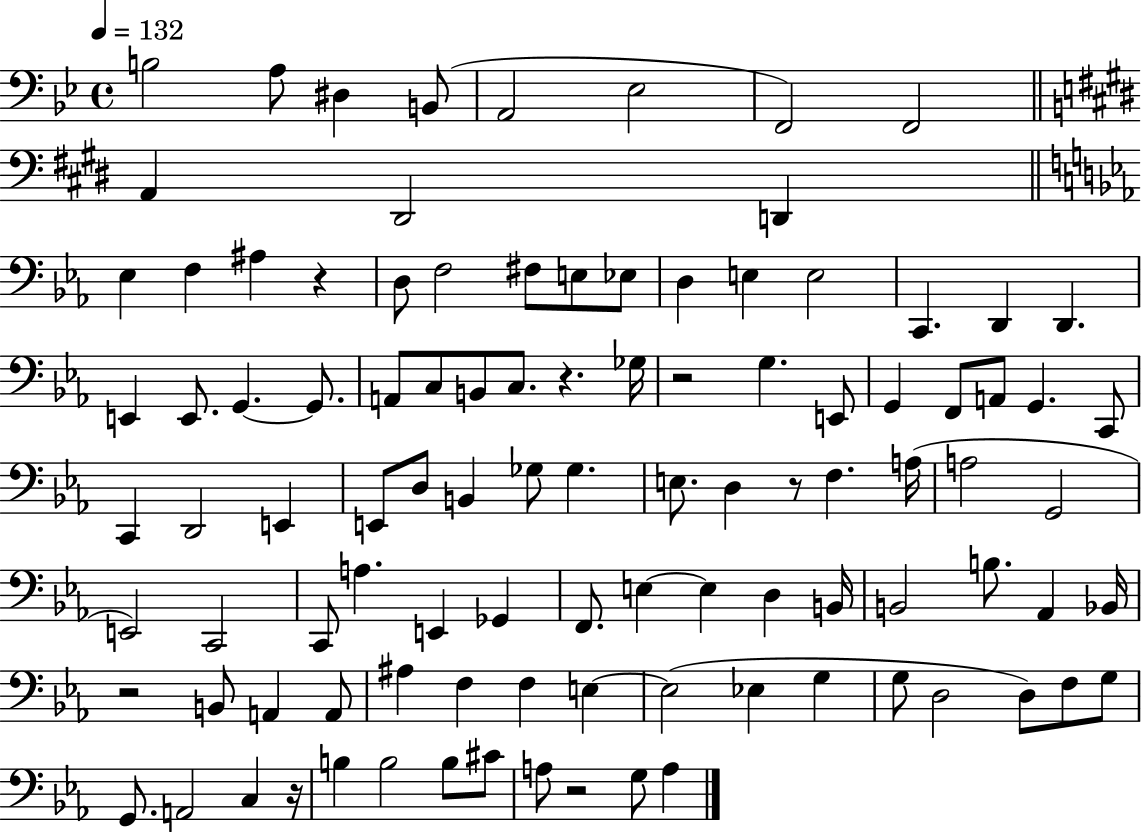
B3/h A3/e D#3/q B2/e A2/h Eb3/h F2/h F2/h A2/q D#2/h D2/q Eb3/q F3/q A#3/q R/q D3/e F3/h F#3/e E3/e Eb3/e D3/q E3/q E3/h C2/q. D2/q D2/q. E2/q E2/e. G2/q. G2/e. A2/e C3/e B2/e C3/e. R/q. Gb3/s R/h G3/q. E2/e G2/q F2/e A2/e G2/q. C2/e C2/q D2/h E2/q E2/e D3/e B2/q Gb3/e Gb3/q. E3/e. D3/q R/e F3/q. A3/s A3/h G2/h E2/h C2/h C2/e A3/q. E2/q Gb2/q F2/e. E3/q E3/q D3/q B2/s B2/h B3/e. Ab2/q Bb2/s R/h B2/e A2/q A2/e A#3/q F3/q F3/q E3/q E3/h Eb3/q G3/q G3/e D3/h D3/e F3/e G3/e G2/e. A2/h C3/q R/s B3/q B3/h B3/e C#4/e A3/e R/h G3/e A3/q